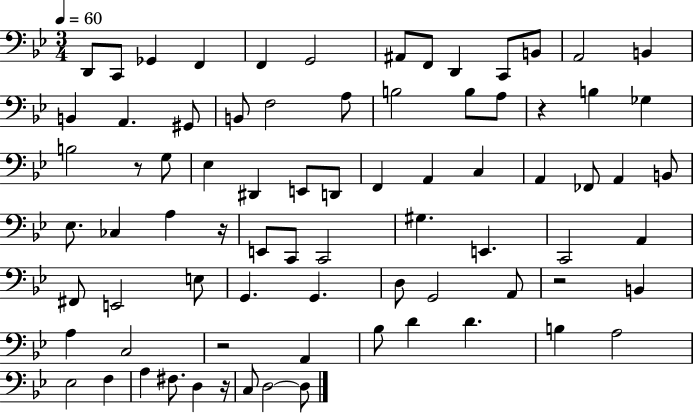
X:1
T:
M:3/4
L:1/8
Q:1/4=60
K:Bb clef=bass
D,, C,, _G,,2 F,,2 | F,,2 G,,4 | ^A,, F,, D,,2 C,, =B,, | A,,4 =B,,2 |
=B,,2 A,,3 ^G,, | =B,, F,4 A, | =B,4 =B, A, | z2 =B,2 _G,2 |
=B,4 z G, | E,2 ^D,,2 =E,, =D,, | F,,2 A,,2 C,2 | A,,2 _F,, A,,2 =B,, |
E,3/2 _C,2 A,2 z/2 | =E,, C,, C,,4 | ^G,3 =E,,3 | C,,4 A,,2 |
^F,, =E,,4 =E, | G,,3 G,,3 | D, G,,4 A,, | z4 =B,,2 |
A,2 C,4 | z4 A,,2 | B, D2 D3 | =B,2 A,4 |
E,4 F,2 | A,2 ^F,3/2 D,2 z/2 | C, D,4- D, |]